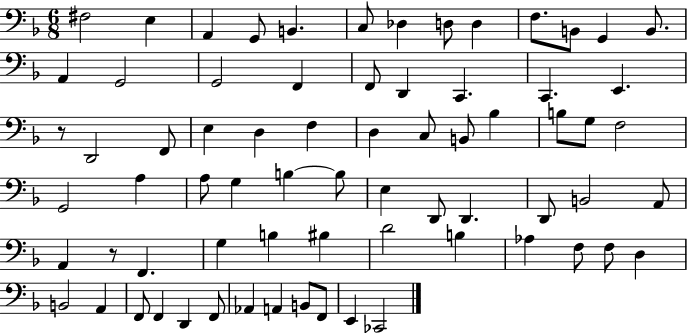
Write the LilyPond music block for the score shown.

{
  \clef bass
  \numericTimeSignature
  \time 6/8
  \key f \major
  fis2 e4 | a,4 g,8 b,4. | c8 des4 d8 d4 | f8. b,8 g,4 b,8. | \break a,4 g,2 | g,2 f,4 | f,8 d,4 c,4. | c,4. e,4. | \break r8 d,2 f,8 | e4 d4 f4 | d4 c8 b,8 bes4 | b8 g8 f2 | \break g,2 a4 | a8 g4 b4~ b8 | e4 d,8 d,4. | d,8 b,2 a,8 | \break a,4 r8 f,4. | g4 b4 bis4 | d'2 b4 | aes4 f8 f8 d4 | \break b,2 a,4 | f,8 f,4 d,4 f,8 | aes,4 a,4 b,8 f,8 | e,4 ces,2 | \break \bar "|."
}